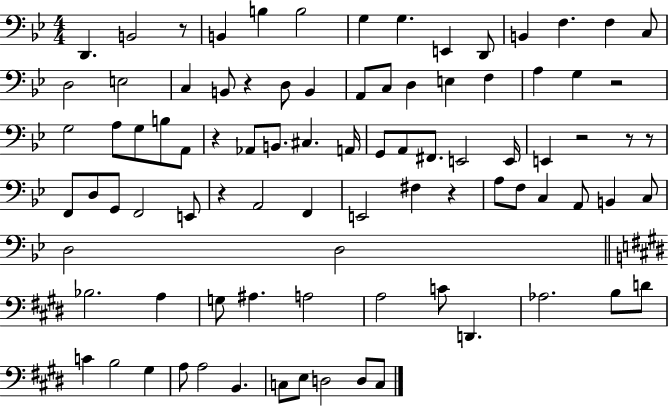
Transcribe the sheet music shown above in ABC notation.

X:1
T:
M:4/4
L:1/8
K:Bb clef=bass
D,,3 =B,,4 z | =B,,2 =B,2 =B,4 | G,2 G,3 =E,,2 D,, | =B,,2 F,3 F,2 C, |
D,4 =E,4 | C,2 =B,, z2 D, =B,,2 | A,, C, D,2 =E,2 F,2 | A,2 G,2 z4 |
G,4 A, G, =B, A,, | z2 _A,, =B,,3/2 ^C,3 =A,,/2 | G,, A,, ^F,,3/2 =E,,4 =E,,/2 | =E,,2 z4 z z |
F,, D, G,, F,,4 =E,, | z2 A,,4 F,,2 | =E,,4 ^F,2 z2 | A, F, C,2 A,, =B,,2 C, |
D,4 D,4 ||
K:E clef=bass
_B,6 A,2 | =G, ^A,3 =A,4 | A,4 =C =D,,3 | _A,6 B, =D |
=C2 B,4 G,2 | A, A,4 B,,3 | =C, E, =D,4 =D, =C, |]